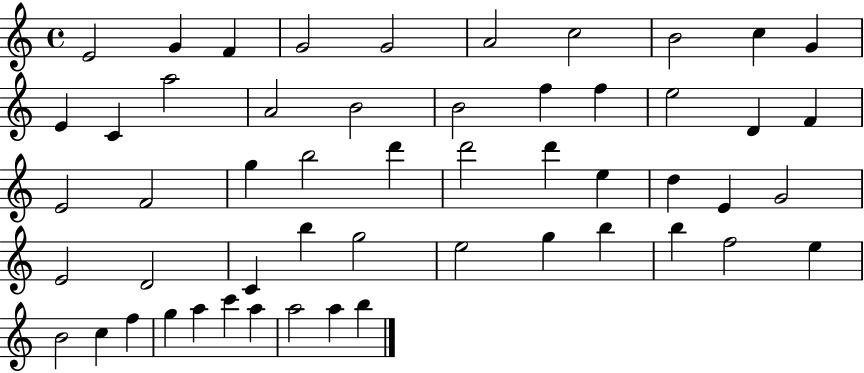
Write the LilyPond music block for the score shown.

{
  \clef treble
  \time 4/4
  \defaultTimeSignature
  \key c \major
  e'2 g'4 f'4 | g'2 g'2 | a'2 c''2 | b'2 c''4 g'4 | \break e'4 c'4 a''2 | a'2 b'2 | b'2 f''4 f''4 | e''2 d'4 f'4 | \break e'2 f'2 | g''4 b''2 d'''4 | d'''2 d'''4 e''4 | d''4 e'4 g'2 | \break e'2 d'2 | c'4 b''4 g''2 | e''2 g''4 b''4 | b''4 f''2 e''4 | \break b'2 c''4 f''4 | g''4 a''4 c'''4 a''4 | a''2 a''4 b''4 | \bar "|."
}